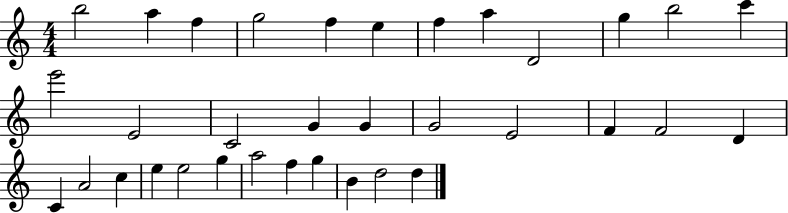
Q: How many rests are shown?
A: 0